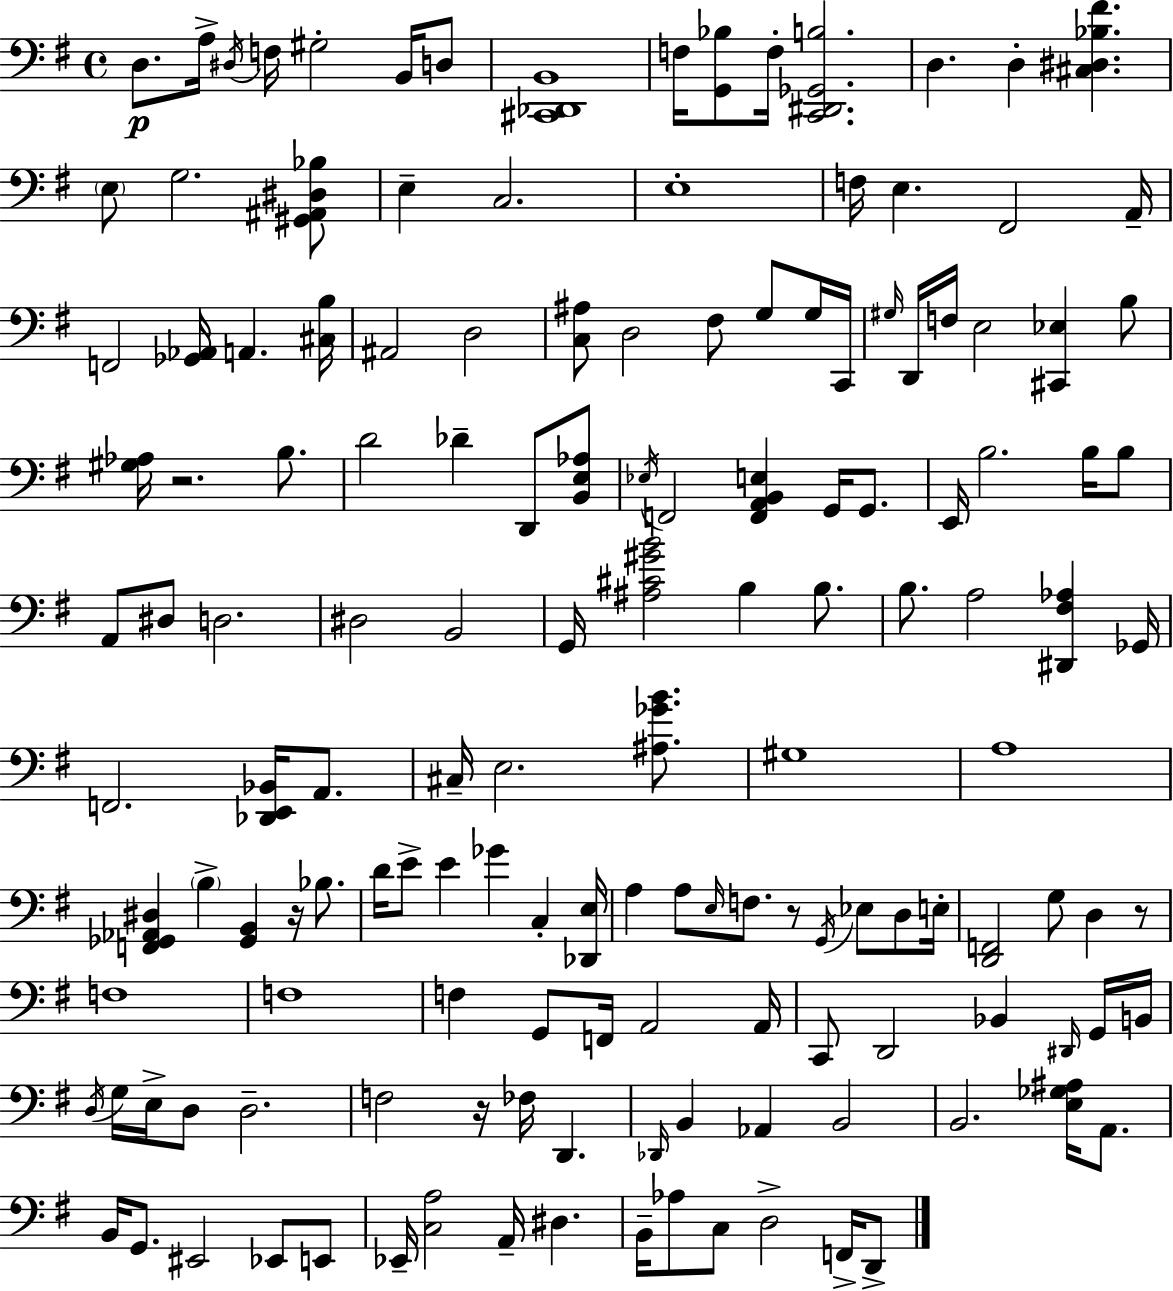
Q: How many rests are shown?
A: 5